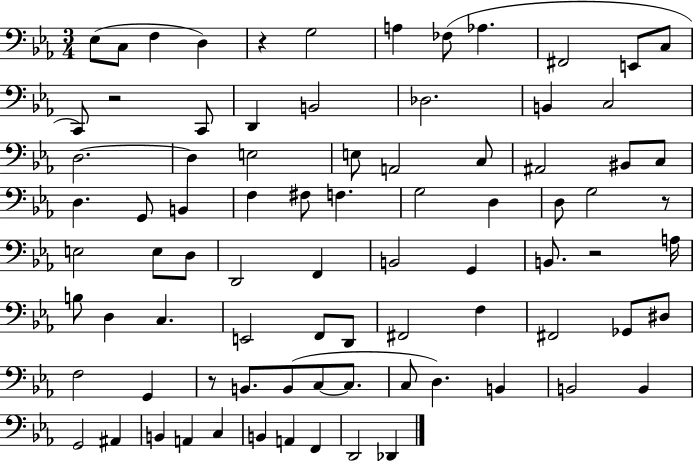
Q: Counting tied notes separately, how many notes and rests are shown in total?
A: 83